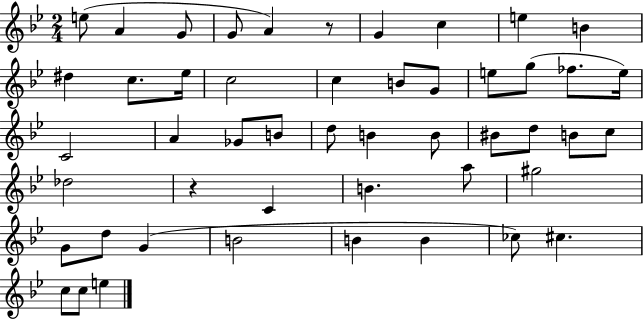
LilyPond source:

{
  \clef treble
  \numericTimeSignature
  \time 2/4
  \key bes \major
  e''8( a'4 g'8 | g'8 a'4) r8 | g'4 c''4 | e''4 b'4 | \break dis''4 c''8. ees''16 | c''2 | c''4 b'8 g'8 | e''8 g''8( fes''8. e''16) | \break c'2 | a'4 ges'8 b'8 | d''8 b'4 b'8 | bis'8 d''8 b'8 c''8 | \break des''2 | r4 c'4 | b'4. a''8 | gis''2 | \break g'8 d''8 g'4( | b'2 | b'4 b'4 | ces''8) cis''4. | \break c''8 c''8 e''4 | \bar "|."
}